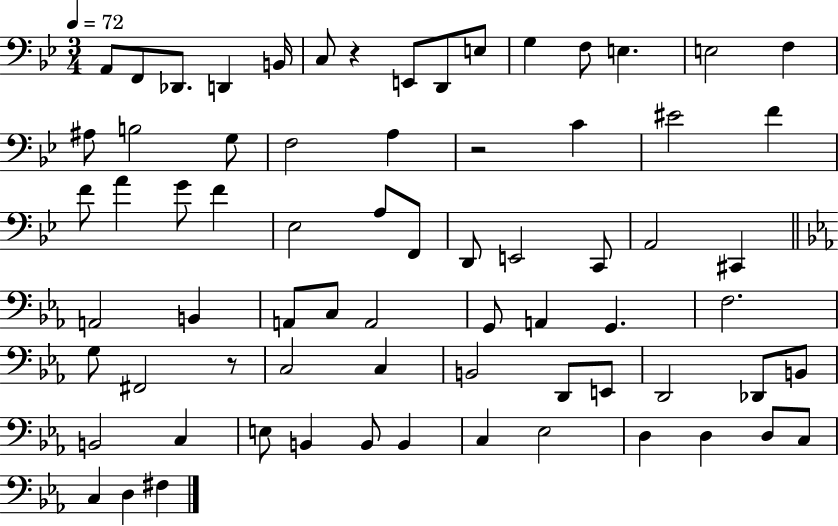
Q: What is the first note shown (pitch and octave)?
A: A2